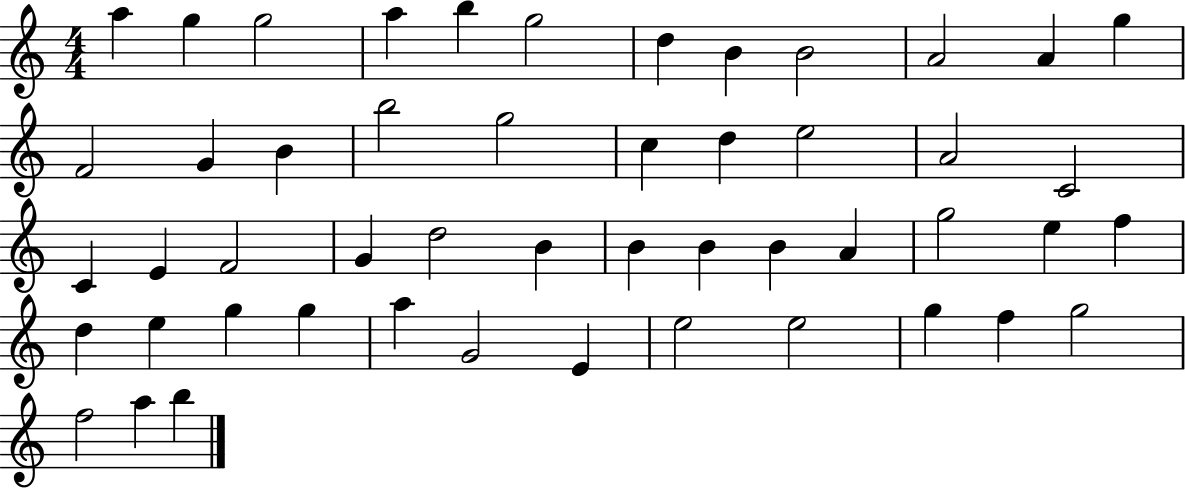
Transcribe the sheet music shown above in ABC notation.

X:1
T:
M:4/4
L:1/8
K:C
a2 g2 g4 | a2 b2 g4 | d2 B2 B4 | A4 A2 g2 |
F4 G2 B2 | b4 g4 | c2 d2 e4 | A4 C4 |
C2 E2 F4 | G2 d4 B2 | B2 B2 B2 A2 | g4 e2 f2 |
d2 e2 g2 g2 | a2 G4 E2 | e4 e4 | g2 f2 g4 |
f4 a2 b2 |]